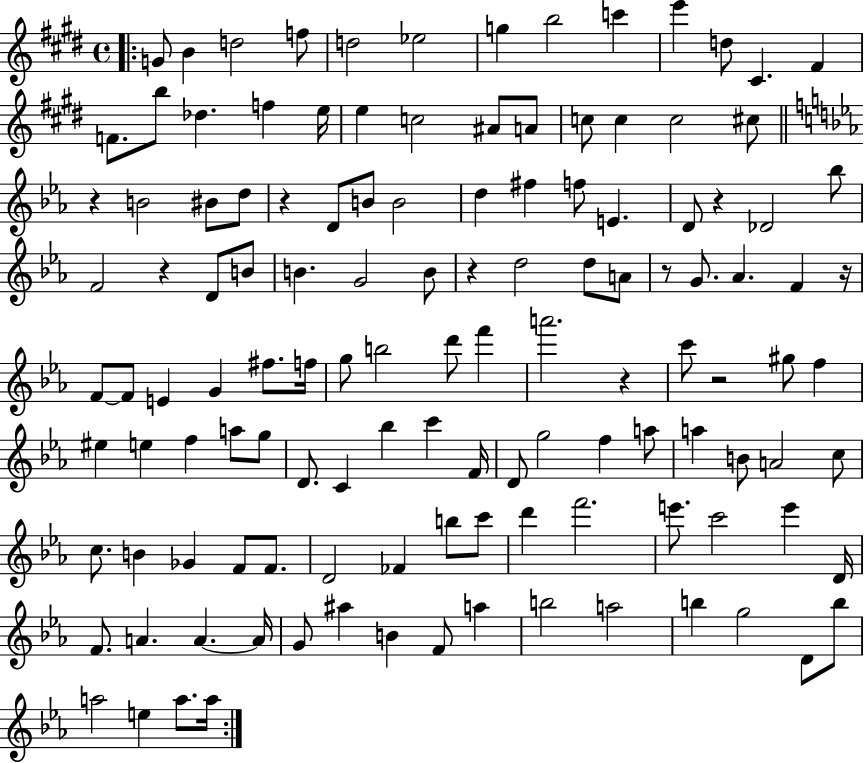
X:1
T:
M:C
L:1/8
K:E
|: =G B2 =d4 =f | =d4 _e4 | =g2 b4 =c'2 | e'2 =d C3 F2 |
=F3/2 b _d3 =f2 e/2 | e2 =c4 ^A =A | =c =c2 =c4 ^c ||
K:Cm
z2 =B4 ^B d | z2 D =B =B4 | d2 ^f2 =f =E3 | D z2 _D4 b |
F4 z2 D =B | =B3 G4 =B | z2 d4 d =A | z G3/2 A3 F2 z/2 |
F- F =E2 G2 ^f3/2 =f/2 | g =b4 d' f'2 | =a'6 z2 | c' z4 ^g f2 |
^e2 =e2 f2 =a g | D3/2 C2 b2 c'2 F/2 | D g4 f2 =a | =a2 =B =A4 c |
c3/2 =B2 _G2 F F3/2 | D4 _F2 =b c' | d'2 f'6 | =e'3/2 c'4 =e'2 D/2 |
F3/2 =A3 =A3- =A/2 | G ^a2 =B2 F =a2 | =b4 =a4 | =b2 g4 D =b |
=a4 =e2 =a3/2 =a/2 :|